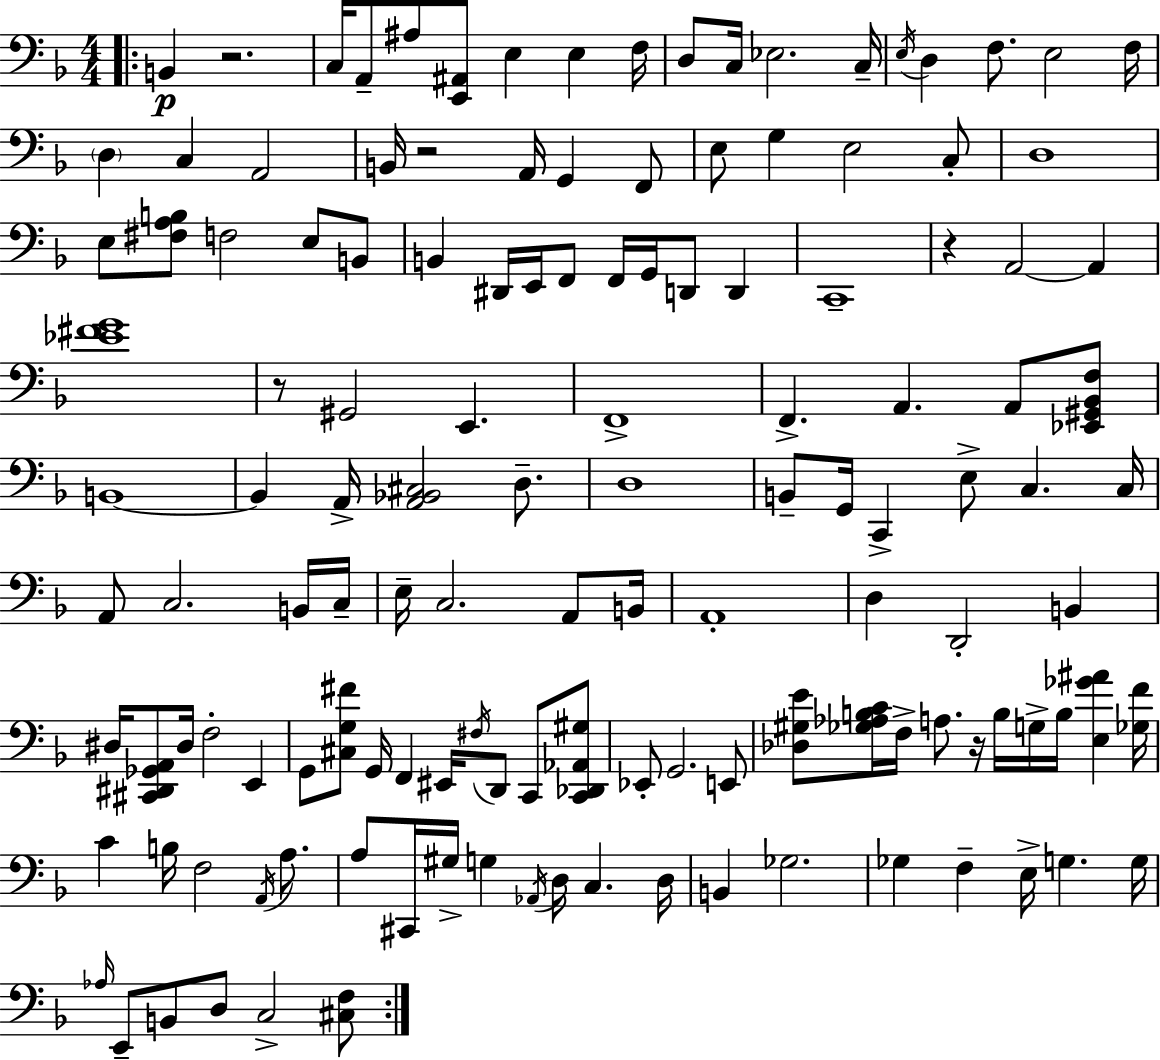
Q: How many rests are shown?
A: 5